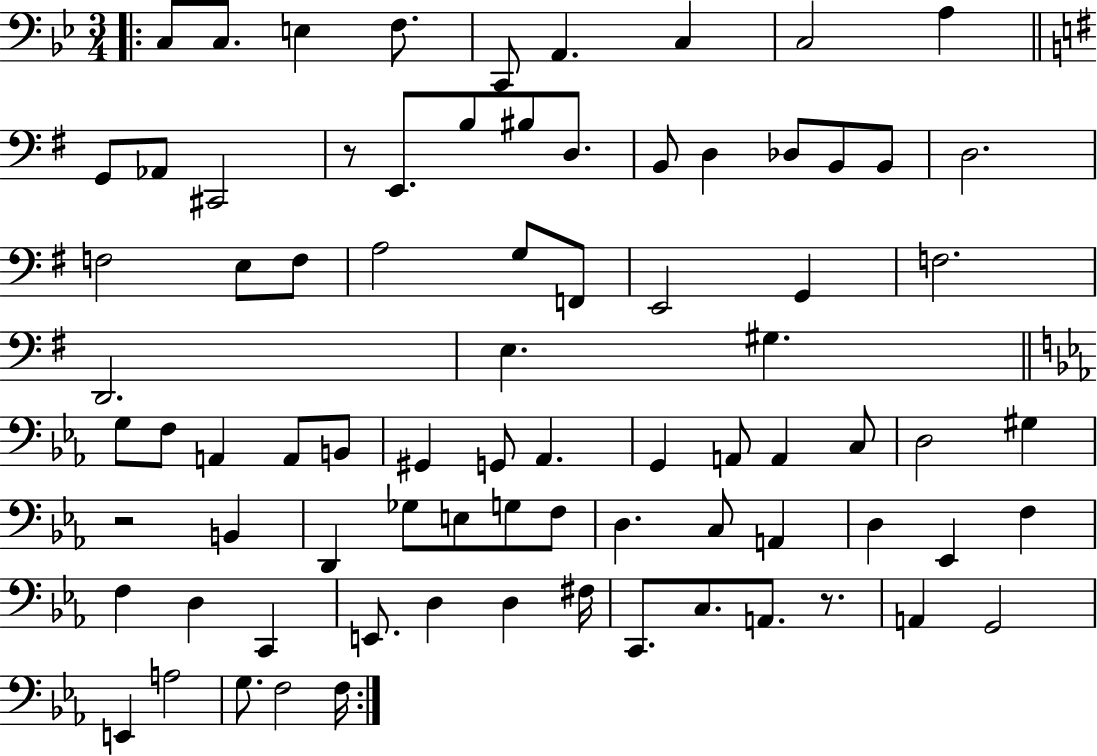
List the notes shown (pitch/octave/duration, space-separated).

C3/e C3/e. E3/q F3/e. C2/e A2/q. C3/q C3/h A3/q G2/e Ab2/e C#2/h R/e E2/e. B3/e B#3/e D3/e. B2/e D3/q Db3/e B2/e B2/e D3/h. F3/h E3/e F3/e A3/h G3/e F2/e E2/h G2/q F3/h. D2/h. E3/q. G#3/q. G3/e F3/e A2/q A2/e B2/e G#2/q G2/e Ab2/q. G2/q A2/e A2/q C3/e D3/h G#3/q R/h B2/q D2/q Gb3/e E3/e G3/e F3/e D3/q. C3/e A2/q D3/q Eb2/q F3/q F3/q D3/q C2/q E2/e. D3/q D3/q F#3/s C2/e. C3/e. A2/e. R/e. A2/q G2/h E2/q A3/h G3/e. F3/h F3/s